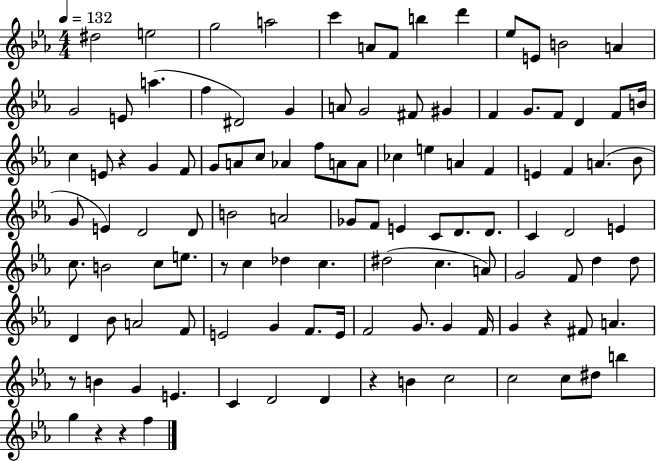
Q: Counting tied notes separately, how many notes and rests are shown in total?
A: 113